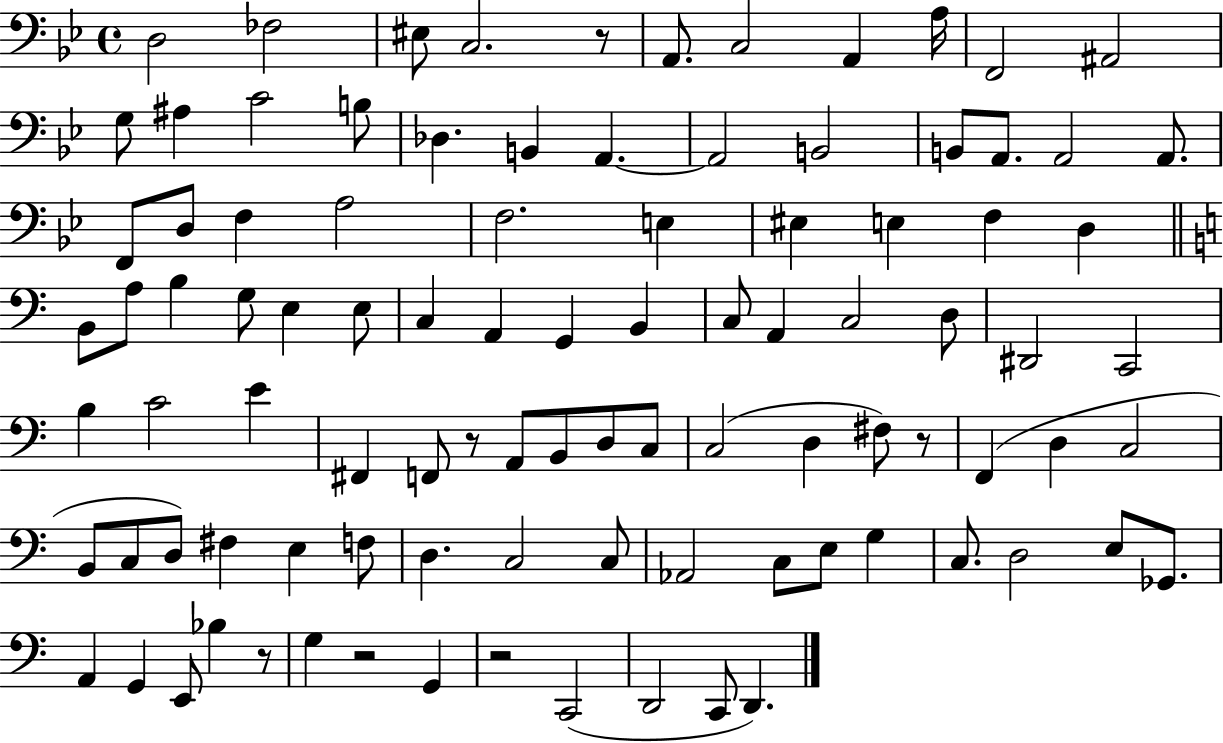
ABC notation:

X:1
T:
M:C
L:1/8
K:Bb clef=bass
D,4 _F,4 | ^E, C,6 z | A,,3/2 C,4 A,,2 A,/2 | F,,4 ^A,,4 |
G, ^A,2 C4 =B, | _D,3 =B,,2 A,,3- | A,,4 =B,,4 | =B,, A,,3/2 A,,4 A,,3/2 |
F,, D, F,2 A,4 | F,6 =E,2 | ^E,2 =E,2 F,2 D,2 ||
K:C clef=bass
B,, A, B,2 G, E,2 E, | C,2 A,,2 G,,2 B,,2 | C, A,,2 C,4 D, | ^D,,4 C,,4 |
B,2 C4 E2 | ^F,,2 =F,, z A,, B,, D, C, | (C,4 D,2 ^F,) z | (F,,2 D,2 C,4 |
B,, C, D,) ^F,2 E,2 =F, | D,3 C,4 C, | _A,,4 C, E, G,2 | C,3/2 D,4 E, _G,,3/2 |
A,,2 G,,2 E,, _B,2 z | G,2 z4 G,,2 | z4 (C,,4 | D,,4 C,, D,,3) |]